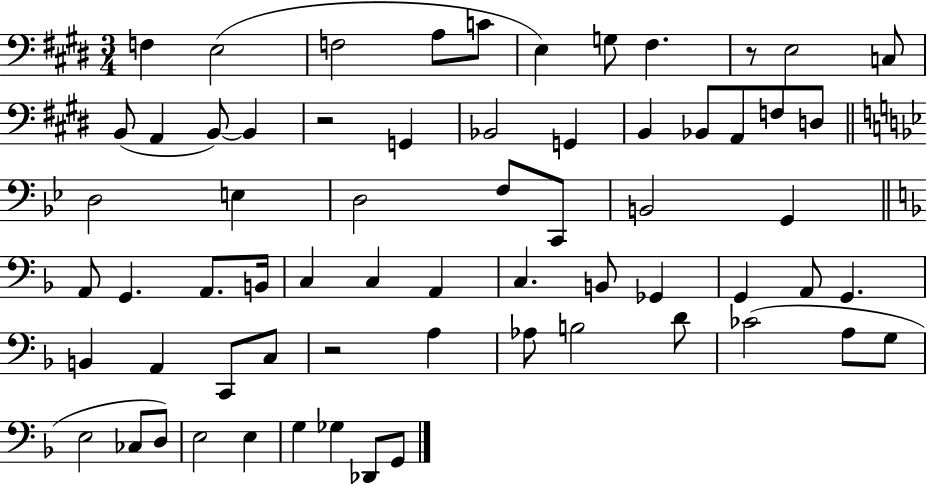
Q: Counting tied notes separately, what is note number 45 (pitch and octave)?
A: C2